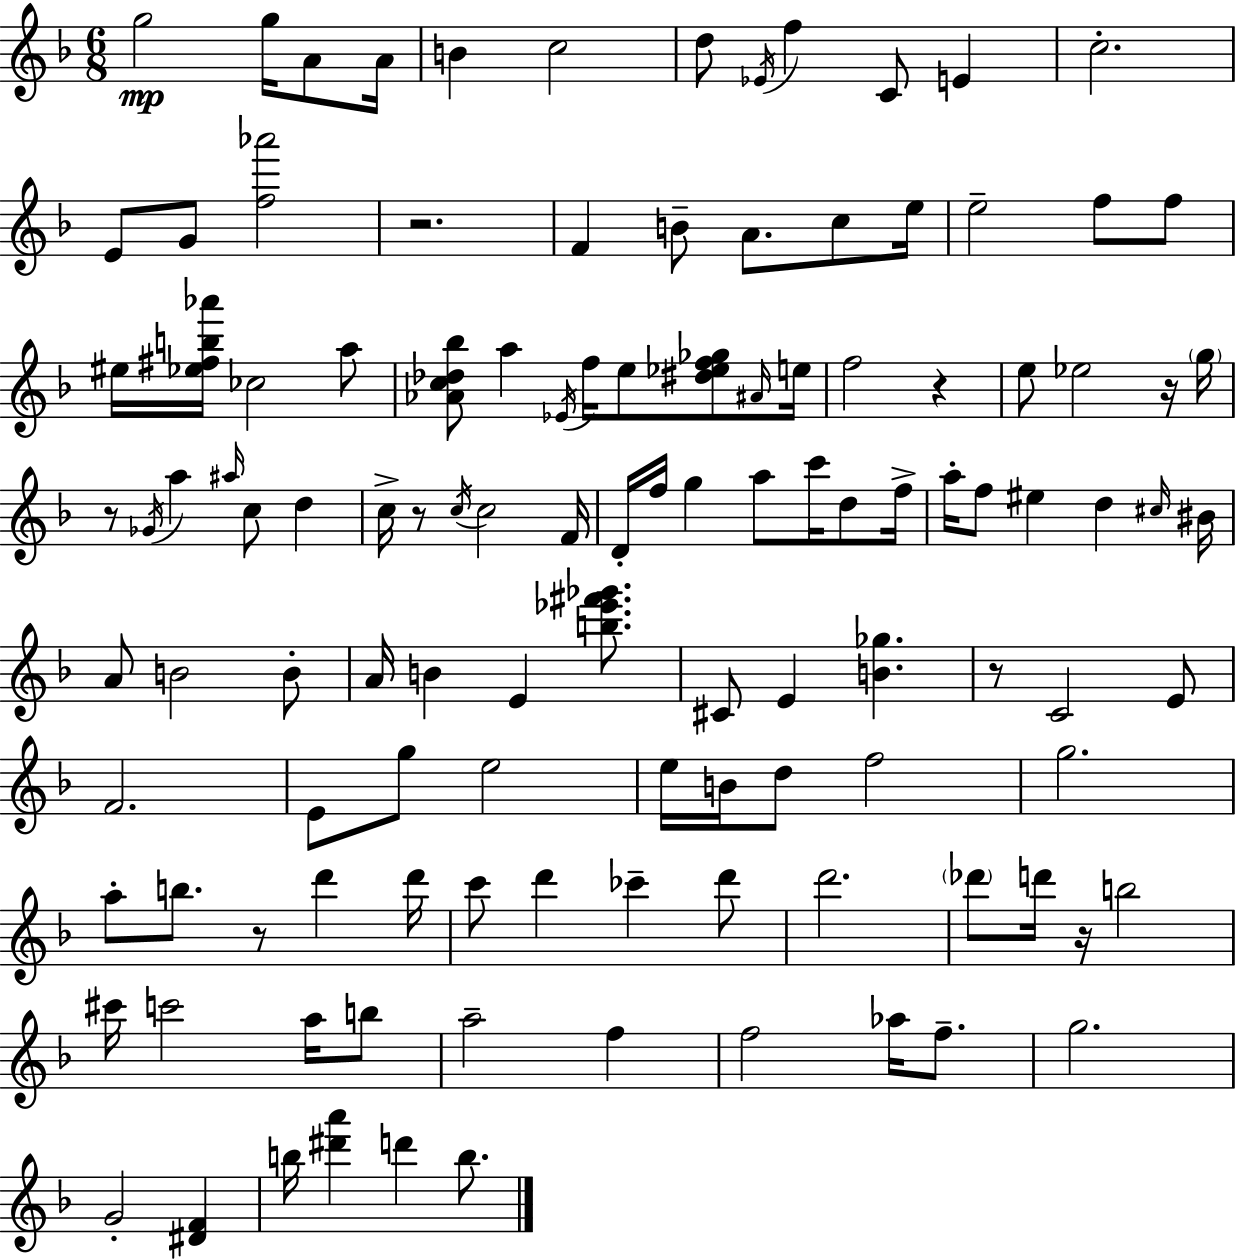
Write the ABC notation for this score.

X:1
T:
M:6/8
L:1/8
K:Dm
!mp!g4 g/2 A A/2 | =B2 c4 | d {/_E/2} f2 C =E2 | .c6 |
E G [f_a']4 | z6 | F2 !tenuto!=B A3/2 c e/2 | !tenuto!e4 f f |
^e/2 [_e^f=b_a']/2 _c4 =a | [_Ac_db] =a2 {/_E/2} f/2 =e [^d_ef_g] {^A/2} =e/2 | f4 z2 | e _e4 z/2 g/2 |
z {/_G/2} a2 {^a/2} c d2 | !accent!c/2 z {/c/2} c4 F/2 | .D/2 f/2 g2 a c'/2 d !accent!f/2 | .a/2 f ^e2 d2 {^c/2} ^B/2 |
A =B4 .=B | A/2 =B2 E2 [=b_e'^f'_g']3/2 | ^C E2 [=B_g]3 | z C4 E |
F6 | E g e4 | e/2 =B/2 d f4 | g6 |
.a =b3/2 z d'2 d'/2 | c' d'2 !tenuto!_c'2 d' | d'6 | _d' =d'/2 z/2 =b4 |
^c'/2 =c'4 a/2 =b | !tenuto!a4 f2 | f4 _a/2 !tenuto!f3/2 | g6 |
.G4 [^DF]2 | =b/2 [^d'a']2 =d'2 =b3/2 |]